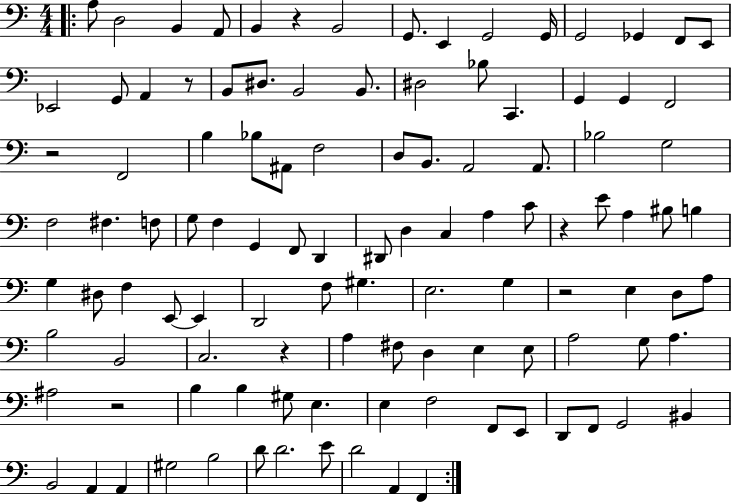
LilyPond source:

{
  \clef bass
  \numericTimeSignature
  \time 4/4
  \key c \major
  \repeat volta 2 { \bar ".|:" a8 d2 b,4 a,8 | b,4 r4 b,2 | g,8. e,4 g,2 g,16 | g,2 ges,4 f,8 e,8 | \break ees,2 g,8 a,4 r8 | b,8 dis8. b,2 b,8. | dis2 bes8 c,4. | g,4 g,4 f,2 | \break r2 f,2 | b4 bes8 ais,8 f2 | d8 b,8. a,2 a,8. | bes2 g2 | \break f2 fis4. f8 | g8 f4 g,4 f,8 d,4 | dis,8 d4 c4 a4 c'8 | r4 e'8 a4 bis8 b4 | \break g4 dis8 f4 e,8~ e,4 | d,2 f8 gis4. | e2. g4 | r2 e4 d8 a8 | \break b2 b,2 | c2. r4 | a4 fis8 d4 e4 e8 | a2 g8 a4. | \break ais2 r2 | b4 b4 gis8 e4. | e4 f2 f,8 e,8 | d,8 f,8 g,2 bis,4 | \break b,2 a,4 a,4 | gis2 b2 | d'8 d'2. e'8 | d'2 a,4 f,4 | \break }
}